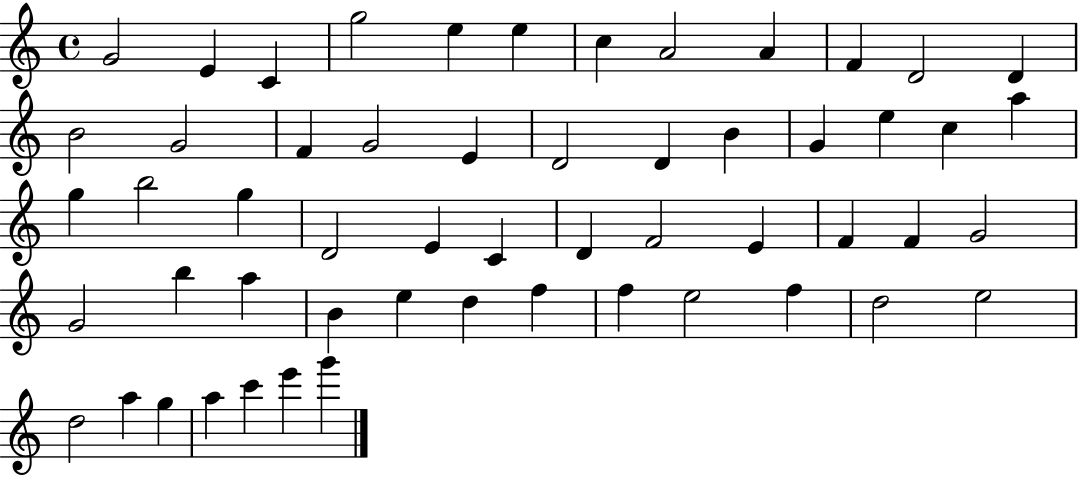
G4/h E4/q C4/q G5/h E5/q E5/q C5/q A4/h A4/q F4/q D4/h D4/q B4/h G4/h F4/q G4/h E4/q D4/h D4/q B4/q G4/q E5/q C5/q A5/q G5/q B5/h G5/q D4/h E4/q C4/q D4/q F4/h E4/q F4/q F4/q G4/h G4/h B5/q A5/q B4/q E5/q D5/q F5/q F5/q E5/h F5/q D5/h E5/h D5/h A5/q G5/q A5/q C6/q E6/q G6/q